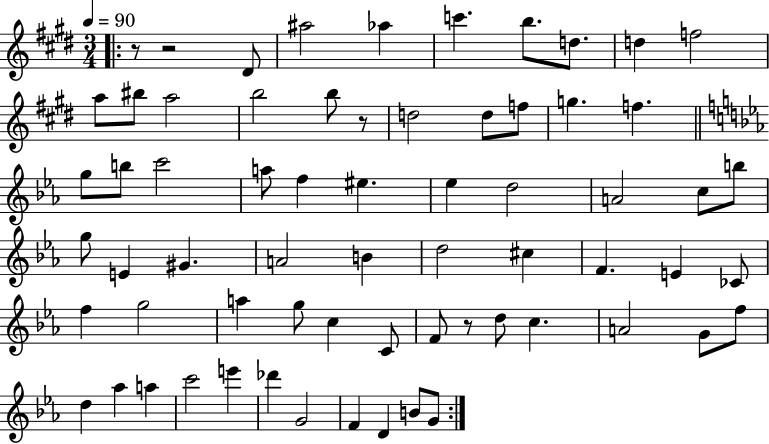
R/e R/h D#4/e A#5/h Ab5/q C6/q. B5/e. D5/e. D5/q F5/h A5/e B#5/e A5/h B5/h B5/e R/e D5/h D5/e F5/e G5/q. F5/q. G5/e B5/e C6/h A5/e F5/q E#5/q. Eb5/q D5/h A4/h C5/e B5/e G5/e E4/q G#4/q. A4/h B4/q D5/h C#5/q F4/q. E4/q Cb4/e F5/q G5/h A5/q G5/e C5/q C4/e F4/e R/e D5/e C5/q. A4/h G4/e F5/e D5/q Ab5/q A5/q C6/h E6/q Db6/q G4/h F4/q D4/q B4/e G4/e